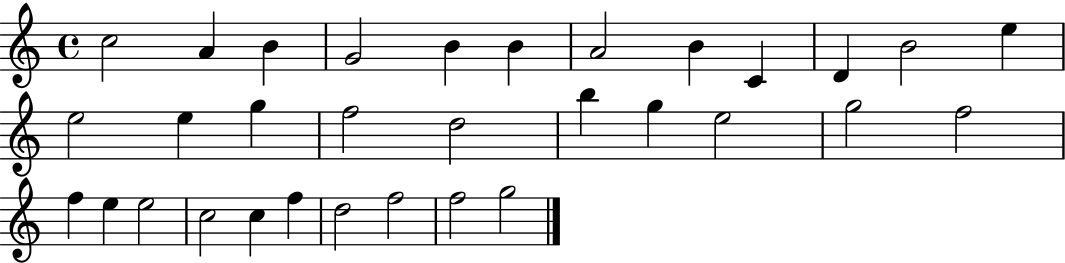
{
  \clef treble
  \time 4/4
  \defaultTimeSignature
  \key c \major
  c''2 a'4 b'4 | g'2 b'4 b'4 | a'2 b'4 c'4 | d'4 b'2 e''4 | \break e''2 e''4 g''4 | f''2 d''2 | b''4 g''4 e''2 | g''2 f''2 | \break f''4 e''4 e''2 | c''2 c''4 f''4 | d''2 f''2 | f''2 g''2 | \break \bar "|."
}